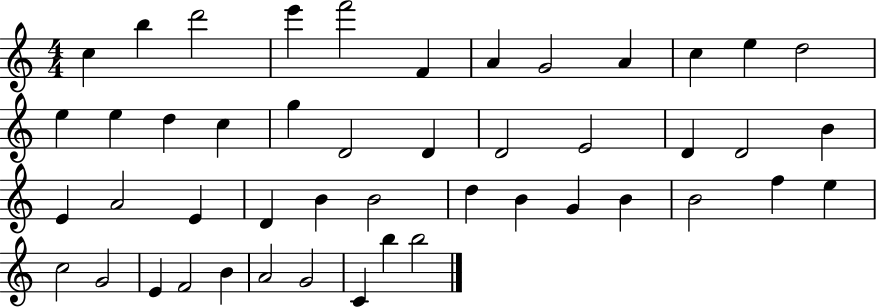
{
  \clef treble
  \numericTimeSignature
  \time 4/4
  \key c \major
  c''4 b''4 d'''2 | e'''4 f'''2 f'4 | a'4 g'2 a'4 | c''4 e''4 d''2 | \break e''4 e''4 d''4 c''4 | g''4 d'2 d'4 | d'2 e'2 | d'4 d'2 b'4 | \break e'4 a'2 e'4 | d'4 b'4 b'2 | d''4 b'4 g'4 b'4 | b'2 f''4 e''4 | \break c''2 g'2 | e'4 f'2 b'4 | a'2 g'2 | c'4 b''4 b''2 | \break \bar "|."
}